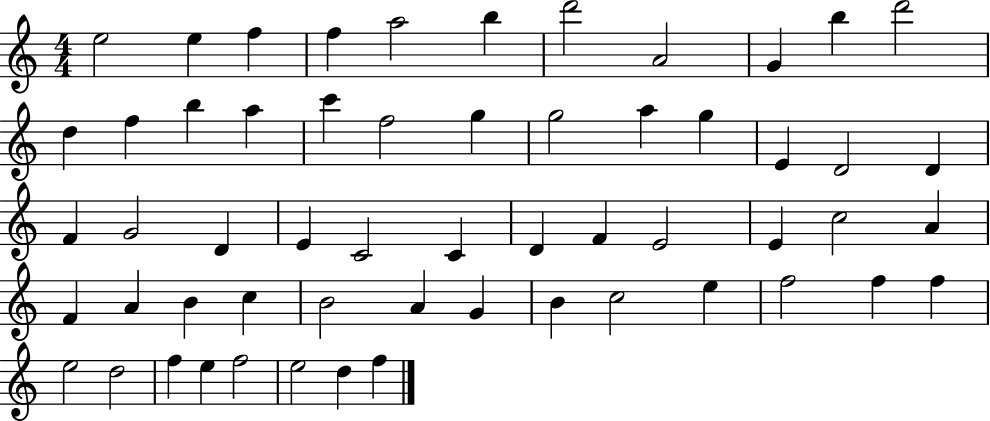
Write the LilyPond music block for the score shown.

{
  \clef treble
  \numericTimeSignature
  \time 4/4
  \key c \major
  e''2 e''4 f''4 | f''4 a''2 b''4 | d'''2 a'2 | g'4 b''4 d'''2 | \break d''4 f''4 b''4 a''4 | c'''4 f''2 g''4 | g''2 a''4 g''4 | e'4 d'2 d'4 | \break f'4 g'2 d'4 | e'4 c'2 c'4 | d'4 f'4 e'2 | e'4 c''2 a'4 | \break f'4 a'4 b'4 c''4 | b'2 a'4 g'4 | b'4 c''2 e''4 | f''2 f''4 f''4 | \break e''2 d''2 | f''4 e''4 f''2 | e''2 d''4 f''4 | \bar "|."
}